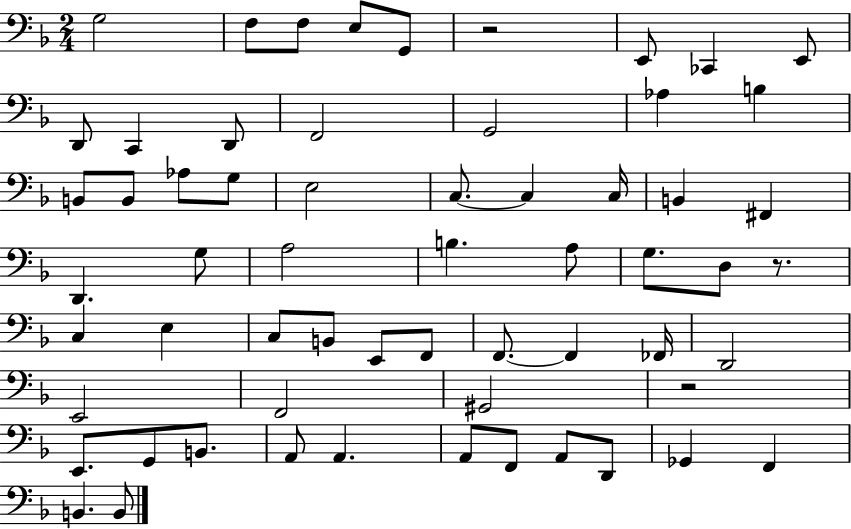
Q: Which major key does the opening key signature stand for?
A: F major